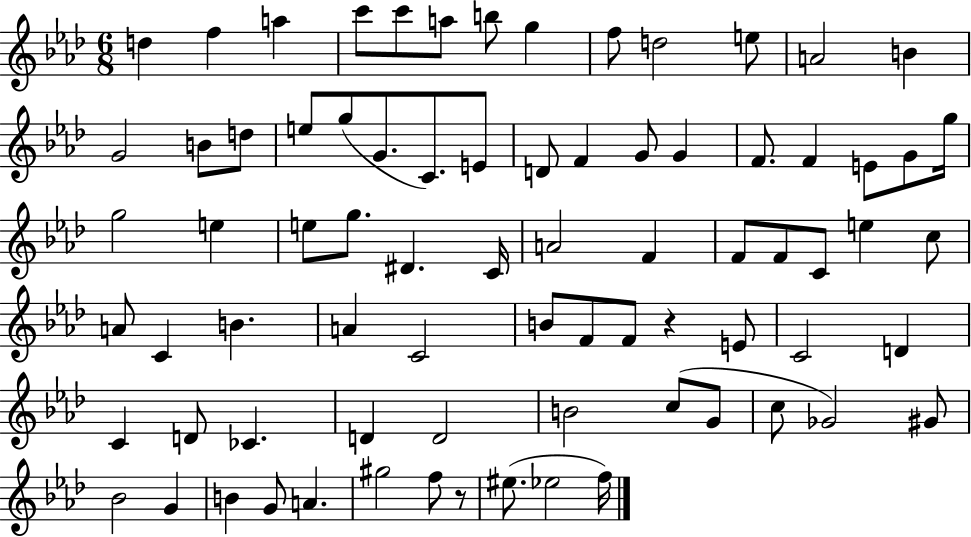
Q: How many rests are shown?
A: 2